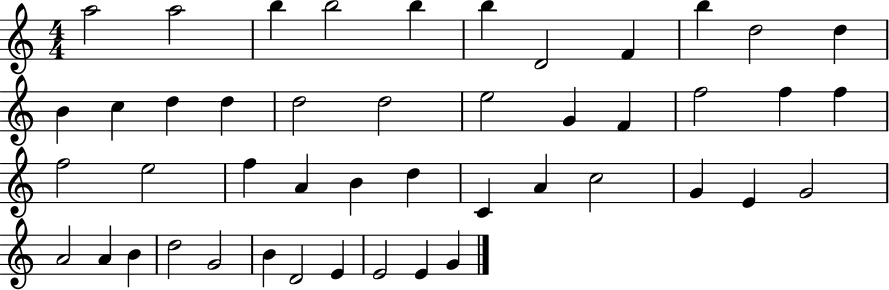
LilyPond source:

{
  \clef treble
  \numericTimeSignature
  \time 4/4
  \key c \major
  a''2 a''2 | b''4 b''2 b''4 | b''4 d'2 f'4 | b''4 d''2 d''4 | \break b'4 c''4 d''4 d''4 | d''2 d''2 | e''2 g'4 f'4 | f''2 f''4 f''4 | \break f''2 e''2 | f''4 a'4 b'4 d''4 | c'4 a'4 c''2 | g'4 e'4 g'2 | \break a'2 a'4 b'4 | d''2 g'2 | b'4 d'2 e'4 | e'2 e'4 g'4 | \break \bar "|."
}